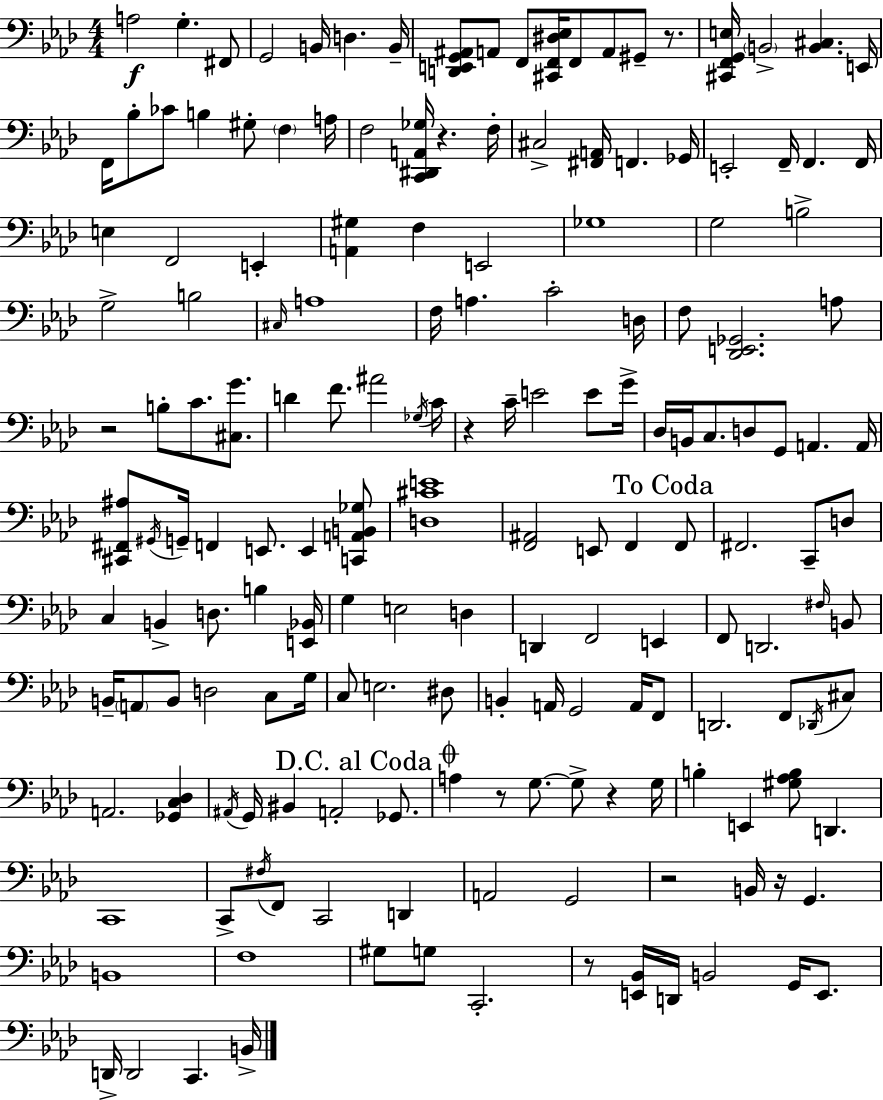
{
  \clef bass
  \numericTimeSignature
  \time 4/4
  \key aes \major
  a2\f g4.-. fis,8 | g,2 b,16 d4. b,16-- | <d, e, g, ais,>8 a,8 f,8 <cis, f, dis ees>16 f,8 a,8 gis,8-- r8. | <cis, f, g, e>16 \parenthesize b,2-> <b, cis>4. e,16 | \break f,16 bes8-. ces'8 b4 gis8-. \parenthesize f4 a16 | f2 <c, dis, a, ges>16 r4. f16-. | cis2-> <fis, a,>16 f,4. ges,16 | e,2-. f,16-- f,4. f,16 | \break e4 f,2 e,4-. | <a, gis>4 f4 e,2 | ges1 | g2 b2-> | \break g2-> b2 | \grace { cis16 } a1 | f16 a4. c'2-. d16 | f8 <des, e, ges,>2. a8 | \break r2 b8-. c'8. <cis g'>8. | d'4 f'8. ais'2 \acciaccatura { ges16 } c'16 | r4 c'16-- e'2 e'8 g'16-> | des16 b,16 c8. d8 g,8 a,4. a,16 | \break <cis, fis, ais>8 \acciaccatura { gis,16 } g,16-- f,4 e,8. e,4 <c, a, b, ges>8 | <d cis' e'>1 | <f, ais,>2 e,8 f,4 f,8 | \once \override Score.RehearsalMark.break-visibility = #begin-of-line-invisible \once \override Score.RehearsalMark.self-alignment-X = #RIGHT \mark "To Coda" fis,2. c,8-- d8 | \break c4 b,4-> d8. b4 <e, bes,>16 | g4 e2 d4 | d,4 f,2 e,4 | f,8 d,2. \grace { fis16 } b,8 | \break b,16-- \parenthesize a,8 b,8 d2 c8 g16 | c8 e2. dis8 | b,4-. a,16 g,2 a,16 f,8 | d,2. f,8 \acciaccatura { des,16 } cis8 | \break a,2. <ges, c des>4 | \acciaccatura { ais,16 } g,16 bis,4 a,2-. ges,8. | \once \override Score.RehearsalMark.break-visibility = #begin-of-line-invisible \once \override Score.RehearsalMark.self-alignment-X = #RIGHT \mark "D.C. al Coda" <>^\markup { \musicglyph "scripts.coda" } a4 r8 g8.~ g8-> r4 g16 | b4-. e,4 <gis aes b>8 d,4. | \break c,1 | c,8-> \acciaccatura { fis16 } f,8 c,2 d,4 | a,2 g,2 | r2 b,16 r16 g,4. | \break b,1 | f1 | gis8 g8 c,2.-. | r8 <e, bes,>16 d,16 b,2 g,16 e,8. | \break d,16-> d,2 c,4. b,16-> | \bar "|."
}